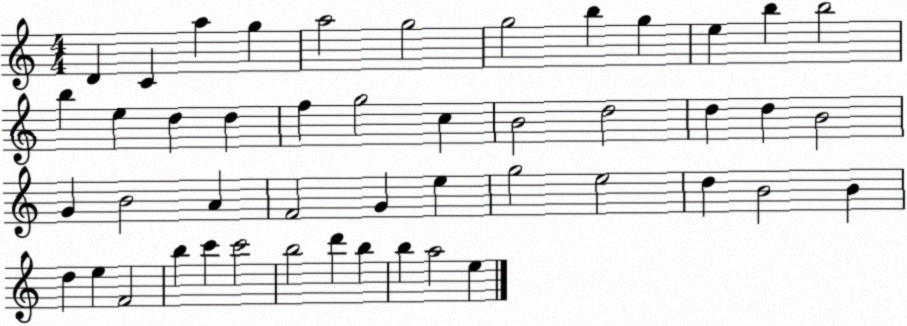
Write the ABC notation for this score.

X:1
T:
M:4/4
L:1/8
K:C
D2 C2 a2 g2 | a4 g4 | g4 b2 g2 | e2 b2 b4 |
b2 e2 d2 d2 | f2 g4 c2 | B4 d4 | d2 d2 B4 |
G2 B4 A2 | F4 G2 e2 | g4 e4 | d2 B4 B2 |
d2 e2 F4 | b2 c'2 c'4 | b4 d'2 b2 | b2 a4 e2 |]